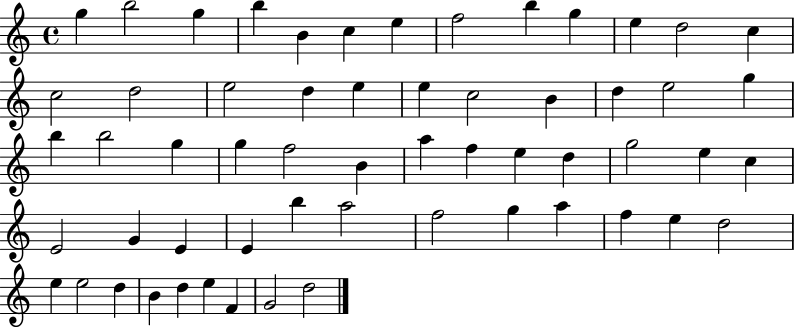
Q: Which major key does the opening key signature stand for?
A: C major